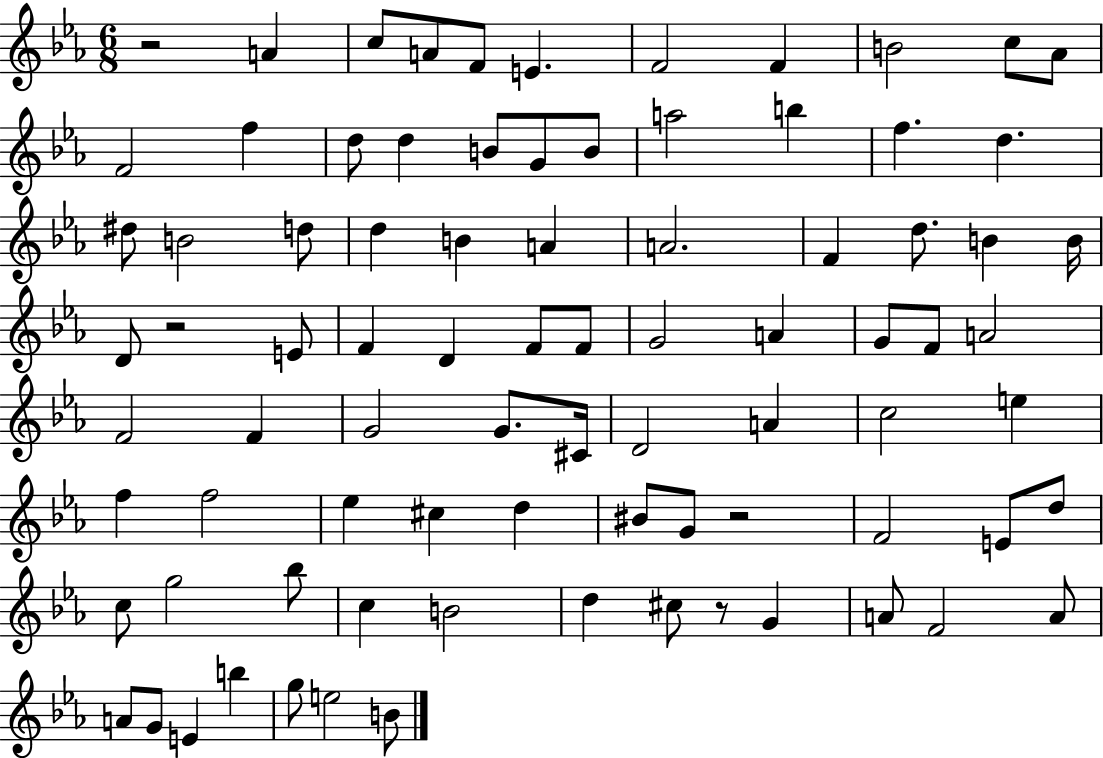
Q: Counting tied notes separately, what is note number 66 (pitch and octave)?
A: C5